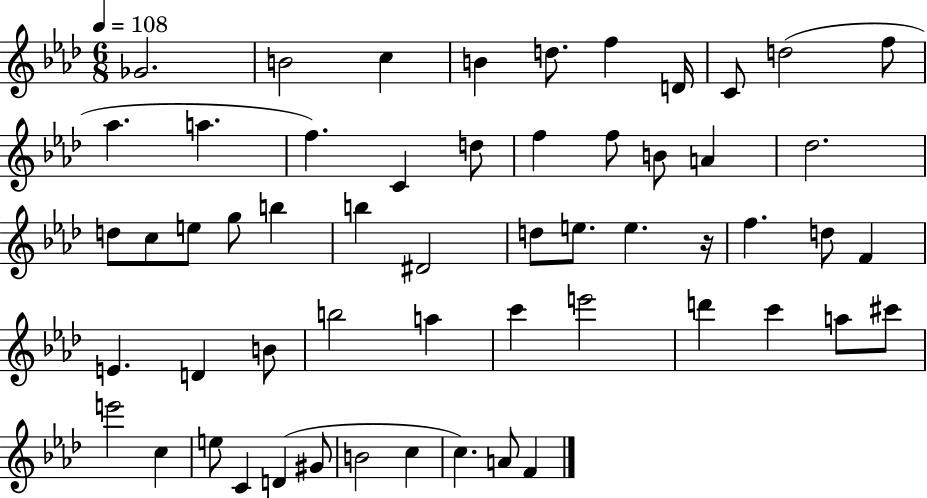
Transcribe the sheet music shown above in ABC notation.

X:1
T:
M:6/8
L:1/8
Q:1/4=108
K:Ab
_G6 | =B4 c2 | =B2 =d3/2 f2 =D/2 | C (=d4 f |
a3 =a3 | f3) C2 =d | f2 f =B =A2 | d6 |
=d c =e g =b2 | =b2 ^D4 | =d =e3/2 =e3 z/2 | f3 =d F2 |
=E3 =D2 =B | =b4 =a2 | c'2 =e'4 | =d'2 c'2 =a ^c' |
=e'4 c2 | =e C2 (=D2 ^G | =B4 c2 | c3) =A F2 |]